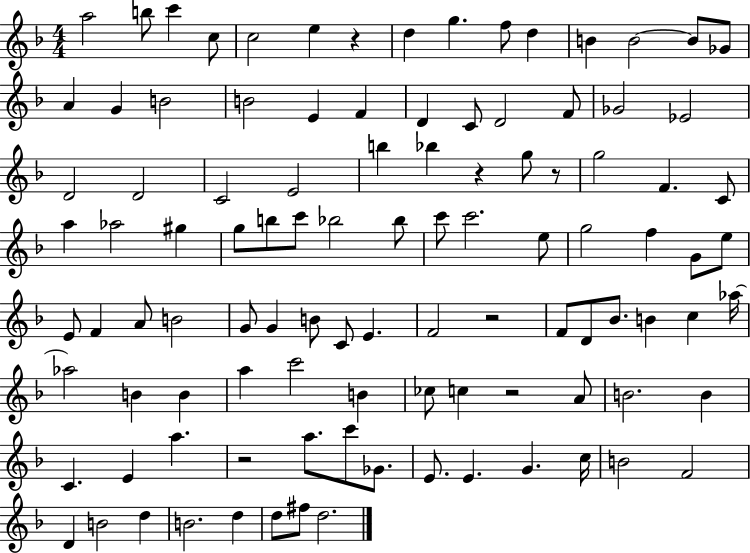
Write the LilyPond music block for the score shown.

{
  \clef treble
  \numericTimeSignature
  \time 4/4
  \key f \major
  a''2 b''8 c'''4 c''8 | c''2 e''4 r4 | d''4 g''4. f''8 d''4 | b'4 b'2~ b'8 ges'8 | \break a'4 g'4 b'2 | b'2 e'4 f'4 | d'4 c'8 d'2 f'8 | ges'2 ees'2 | \break d'2 d'2 | c'2 e'2 | b''4 bes''4 r4 g''8 r8 | g''2 f'4. c'8 | \break a''4 aes''2 gis''4 | g''8 b''8 c'''8 bes''2 bes''8 | c'''8 c'''2. e''8 | g''2 f''4 g'8 e''8 | \break e'8 f'4 a'8 b'2 | g'8 g'4 b'8 c'8 e'4. | f'2 r2 | f'8 d'8 bes'8. b'4 c''4 aes''16~ | \break aes''2 b'4 b'4 | a''4 c'''2 b'4 | ces''8 c''4 r2 a'8 | b'2. b'4 | \break c'4. e'4 a''4. | r2 a''8. c'''8 ges'8. | e'8. e'4. g'4. c''16 | b'2 f'2 | \break d'4 b'2 d''4 | b'2. d''4 | d''8 fis''8 d''2. | \bar "|."
}